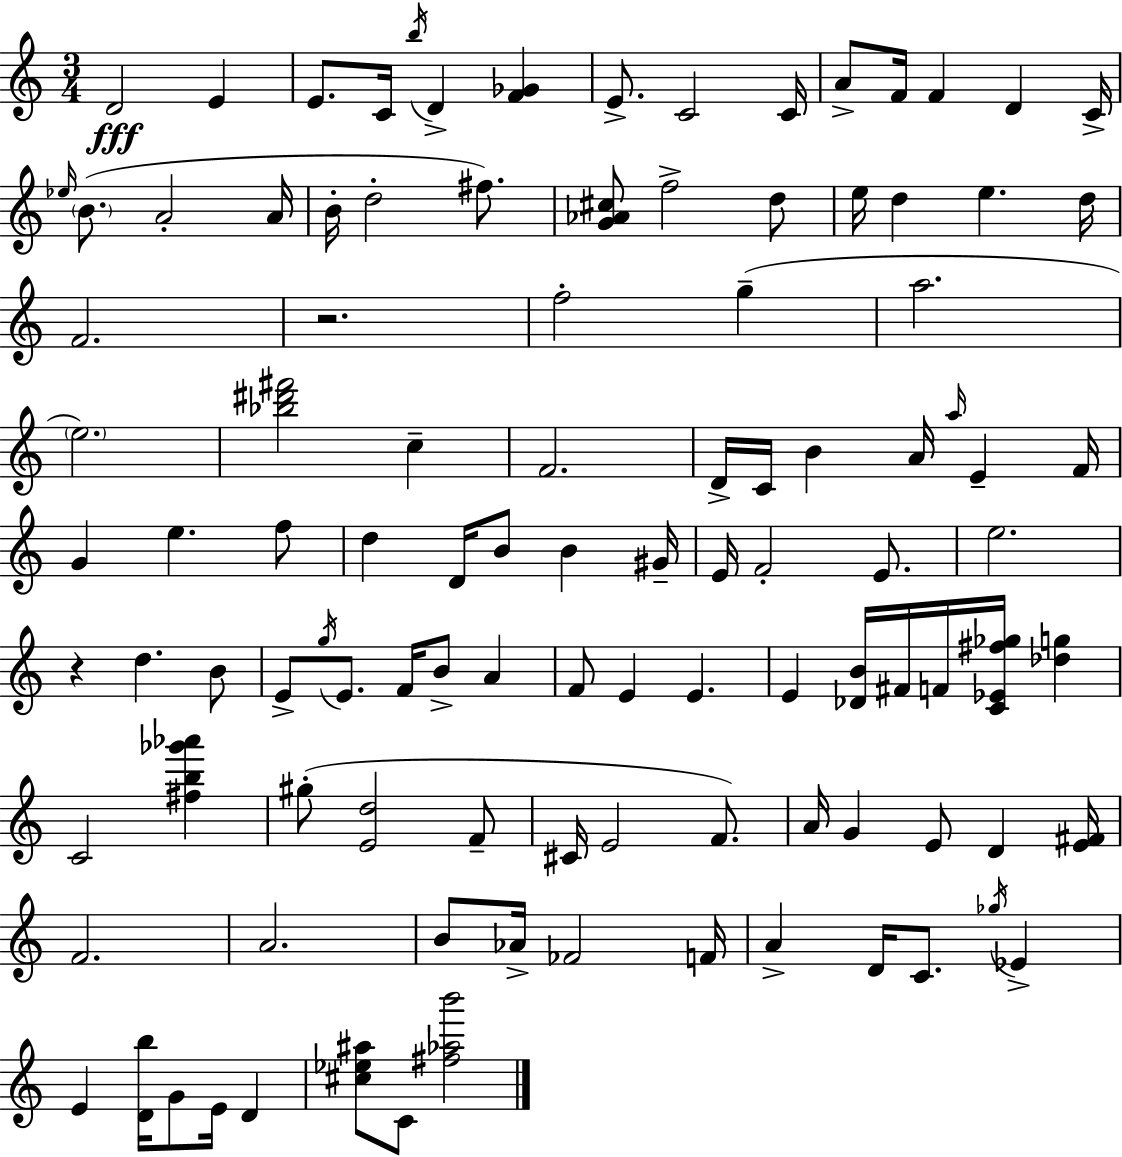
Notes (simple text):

D4/h E4/q E4/e. C4/s {B5/s} D4/q [F4,Gb4]/q E4/e. C4/h C4/s A4/e F4/s F4/q D4/q C4/s {Eb5/s} B4/e. A4/h A4/s B4/s D5/h F#5/e. [G4,Ab4,C#5]/e F5/h D5/e E5/s D5/q E5/q. D5/s F4/h. R/h. F5/h G5/q A5/h. E5/h. [Bb5,D#6,F#6]/h C5/q F4/h. D4/s C4/s B4/q A4/s {A5/s} E4/q F4/s G4/q E5/q. F5/e D5/q D4/s B4/e B4/q G#4/s E4/s F4/h E4/e. E5/h. R/q D5/q. B4/e E4/e {G5/s} E4/e. F4/s B4/e A4/q F4/e E4/q E4/q. E4/q [Db4,B4]/s F#4/s F4/s [C4,Eb4,F#5,Gb5]/s [Db5,G5]/q C4/h [F#5,B5,Gb6,Ab6]/q G#5/e [E4,D5]/h F4/e C#4/s E4/h F4/e. A4/s G4/q E4/e D4/q [E4,F#4]/s F4/h. A4/h. B4/e Ab4/s Fb4/h F4/s A4/q D4/s C4/e. {Gb5/s} Eb4/q E4/q [D4,B5]/s G4/e E4/s D4/q [C#5,Eb5,A#5]/e C4/e [F#5,Ab5,B6]/h